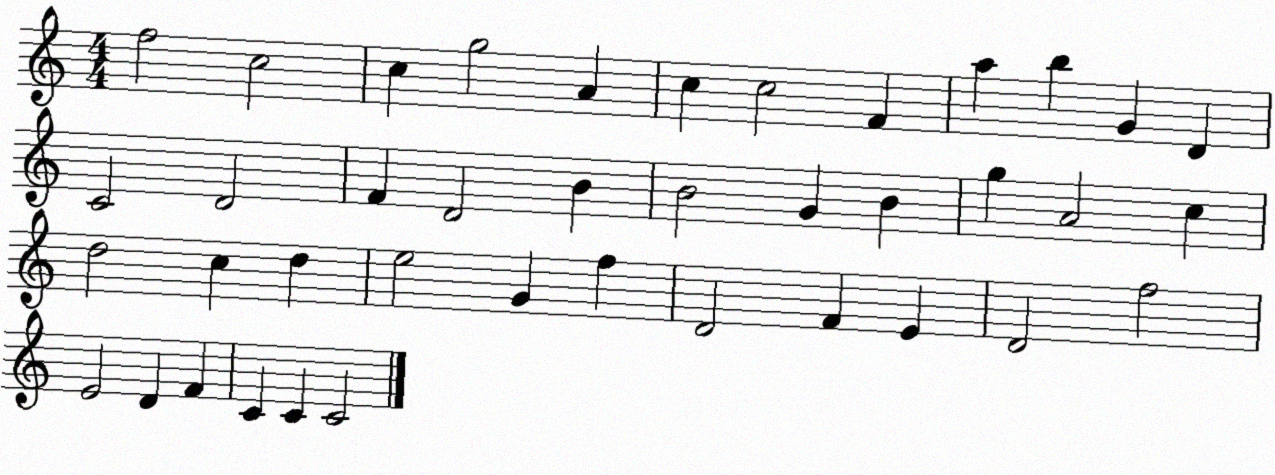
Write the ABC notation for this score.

X:1
T:
M:4/4
L:1/8
K:C
f4 c4 | c2 g4 A2 | c2 c4 F2 | a2 b2 G2 D2 |
C4 D4 | F2 D4 B2 | B4 G2 B2 | g2 A4 c2 |
d4 c2 d2 | e4 G2 f2 | D4 F2 E2 | D4 f4 |
E4 D2 F2 | C2 C2 C4 |]